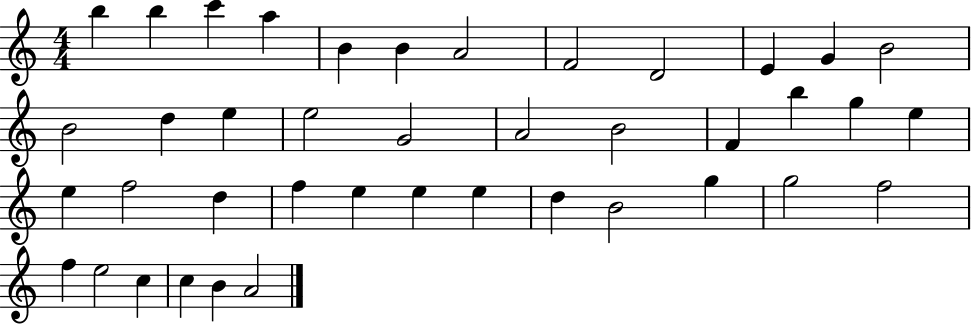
{
  \clef treble
  \numericTimeSignature
  \time 4/4
  \key c \major
  b''4 b''4 c'''4 a''4 | b'4 b'4 a'2 | f'2 d'2 | e'4 g'4 b'2 | \break b'2 d''4 e''4 | e''2 g'2 | a'2 b'2 | f'4 b''4 g''4 e''4 | \break e''4 f''2 d''4 | f''4 e''4 e''4 e''4 | d''4 b'2 g''4 | g''2 f''2 | \break f''4 e''2 c''4 | c''4 b'4 a'2 | \bar "|."
}